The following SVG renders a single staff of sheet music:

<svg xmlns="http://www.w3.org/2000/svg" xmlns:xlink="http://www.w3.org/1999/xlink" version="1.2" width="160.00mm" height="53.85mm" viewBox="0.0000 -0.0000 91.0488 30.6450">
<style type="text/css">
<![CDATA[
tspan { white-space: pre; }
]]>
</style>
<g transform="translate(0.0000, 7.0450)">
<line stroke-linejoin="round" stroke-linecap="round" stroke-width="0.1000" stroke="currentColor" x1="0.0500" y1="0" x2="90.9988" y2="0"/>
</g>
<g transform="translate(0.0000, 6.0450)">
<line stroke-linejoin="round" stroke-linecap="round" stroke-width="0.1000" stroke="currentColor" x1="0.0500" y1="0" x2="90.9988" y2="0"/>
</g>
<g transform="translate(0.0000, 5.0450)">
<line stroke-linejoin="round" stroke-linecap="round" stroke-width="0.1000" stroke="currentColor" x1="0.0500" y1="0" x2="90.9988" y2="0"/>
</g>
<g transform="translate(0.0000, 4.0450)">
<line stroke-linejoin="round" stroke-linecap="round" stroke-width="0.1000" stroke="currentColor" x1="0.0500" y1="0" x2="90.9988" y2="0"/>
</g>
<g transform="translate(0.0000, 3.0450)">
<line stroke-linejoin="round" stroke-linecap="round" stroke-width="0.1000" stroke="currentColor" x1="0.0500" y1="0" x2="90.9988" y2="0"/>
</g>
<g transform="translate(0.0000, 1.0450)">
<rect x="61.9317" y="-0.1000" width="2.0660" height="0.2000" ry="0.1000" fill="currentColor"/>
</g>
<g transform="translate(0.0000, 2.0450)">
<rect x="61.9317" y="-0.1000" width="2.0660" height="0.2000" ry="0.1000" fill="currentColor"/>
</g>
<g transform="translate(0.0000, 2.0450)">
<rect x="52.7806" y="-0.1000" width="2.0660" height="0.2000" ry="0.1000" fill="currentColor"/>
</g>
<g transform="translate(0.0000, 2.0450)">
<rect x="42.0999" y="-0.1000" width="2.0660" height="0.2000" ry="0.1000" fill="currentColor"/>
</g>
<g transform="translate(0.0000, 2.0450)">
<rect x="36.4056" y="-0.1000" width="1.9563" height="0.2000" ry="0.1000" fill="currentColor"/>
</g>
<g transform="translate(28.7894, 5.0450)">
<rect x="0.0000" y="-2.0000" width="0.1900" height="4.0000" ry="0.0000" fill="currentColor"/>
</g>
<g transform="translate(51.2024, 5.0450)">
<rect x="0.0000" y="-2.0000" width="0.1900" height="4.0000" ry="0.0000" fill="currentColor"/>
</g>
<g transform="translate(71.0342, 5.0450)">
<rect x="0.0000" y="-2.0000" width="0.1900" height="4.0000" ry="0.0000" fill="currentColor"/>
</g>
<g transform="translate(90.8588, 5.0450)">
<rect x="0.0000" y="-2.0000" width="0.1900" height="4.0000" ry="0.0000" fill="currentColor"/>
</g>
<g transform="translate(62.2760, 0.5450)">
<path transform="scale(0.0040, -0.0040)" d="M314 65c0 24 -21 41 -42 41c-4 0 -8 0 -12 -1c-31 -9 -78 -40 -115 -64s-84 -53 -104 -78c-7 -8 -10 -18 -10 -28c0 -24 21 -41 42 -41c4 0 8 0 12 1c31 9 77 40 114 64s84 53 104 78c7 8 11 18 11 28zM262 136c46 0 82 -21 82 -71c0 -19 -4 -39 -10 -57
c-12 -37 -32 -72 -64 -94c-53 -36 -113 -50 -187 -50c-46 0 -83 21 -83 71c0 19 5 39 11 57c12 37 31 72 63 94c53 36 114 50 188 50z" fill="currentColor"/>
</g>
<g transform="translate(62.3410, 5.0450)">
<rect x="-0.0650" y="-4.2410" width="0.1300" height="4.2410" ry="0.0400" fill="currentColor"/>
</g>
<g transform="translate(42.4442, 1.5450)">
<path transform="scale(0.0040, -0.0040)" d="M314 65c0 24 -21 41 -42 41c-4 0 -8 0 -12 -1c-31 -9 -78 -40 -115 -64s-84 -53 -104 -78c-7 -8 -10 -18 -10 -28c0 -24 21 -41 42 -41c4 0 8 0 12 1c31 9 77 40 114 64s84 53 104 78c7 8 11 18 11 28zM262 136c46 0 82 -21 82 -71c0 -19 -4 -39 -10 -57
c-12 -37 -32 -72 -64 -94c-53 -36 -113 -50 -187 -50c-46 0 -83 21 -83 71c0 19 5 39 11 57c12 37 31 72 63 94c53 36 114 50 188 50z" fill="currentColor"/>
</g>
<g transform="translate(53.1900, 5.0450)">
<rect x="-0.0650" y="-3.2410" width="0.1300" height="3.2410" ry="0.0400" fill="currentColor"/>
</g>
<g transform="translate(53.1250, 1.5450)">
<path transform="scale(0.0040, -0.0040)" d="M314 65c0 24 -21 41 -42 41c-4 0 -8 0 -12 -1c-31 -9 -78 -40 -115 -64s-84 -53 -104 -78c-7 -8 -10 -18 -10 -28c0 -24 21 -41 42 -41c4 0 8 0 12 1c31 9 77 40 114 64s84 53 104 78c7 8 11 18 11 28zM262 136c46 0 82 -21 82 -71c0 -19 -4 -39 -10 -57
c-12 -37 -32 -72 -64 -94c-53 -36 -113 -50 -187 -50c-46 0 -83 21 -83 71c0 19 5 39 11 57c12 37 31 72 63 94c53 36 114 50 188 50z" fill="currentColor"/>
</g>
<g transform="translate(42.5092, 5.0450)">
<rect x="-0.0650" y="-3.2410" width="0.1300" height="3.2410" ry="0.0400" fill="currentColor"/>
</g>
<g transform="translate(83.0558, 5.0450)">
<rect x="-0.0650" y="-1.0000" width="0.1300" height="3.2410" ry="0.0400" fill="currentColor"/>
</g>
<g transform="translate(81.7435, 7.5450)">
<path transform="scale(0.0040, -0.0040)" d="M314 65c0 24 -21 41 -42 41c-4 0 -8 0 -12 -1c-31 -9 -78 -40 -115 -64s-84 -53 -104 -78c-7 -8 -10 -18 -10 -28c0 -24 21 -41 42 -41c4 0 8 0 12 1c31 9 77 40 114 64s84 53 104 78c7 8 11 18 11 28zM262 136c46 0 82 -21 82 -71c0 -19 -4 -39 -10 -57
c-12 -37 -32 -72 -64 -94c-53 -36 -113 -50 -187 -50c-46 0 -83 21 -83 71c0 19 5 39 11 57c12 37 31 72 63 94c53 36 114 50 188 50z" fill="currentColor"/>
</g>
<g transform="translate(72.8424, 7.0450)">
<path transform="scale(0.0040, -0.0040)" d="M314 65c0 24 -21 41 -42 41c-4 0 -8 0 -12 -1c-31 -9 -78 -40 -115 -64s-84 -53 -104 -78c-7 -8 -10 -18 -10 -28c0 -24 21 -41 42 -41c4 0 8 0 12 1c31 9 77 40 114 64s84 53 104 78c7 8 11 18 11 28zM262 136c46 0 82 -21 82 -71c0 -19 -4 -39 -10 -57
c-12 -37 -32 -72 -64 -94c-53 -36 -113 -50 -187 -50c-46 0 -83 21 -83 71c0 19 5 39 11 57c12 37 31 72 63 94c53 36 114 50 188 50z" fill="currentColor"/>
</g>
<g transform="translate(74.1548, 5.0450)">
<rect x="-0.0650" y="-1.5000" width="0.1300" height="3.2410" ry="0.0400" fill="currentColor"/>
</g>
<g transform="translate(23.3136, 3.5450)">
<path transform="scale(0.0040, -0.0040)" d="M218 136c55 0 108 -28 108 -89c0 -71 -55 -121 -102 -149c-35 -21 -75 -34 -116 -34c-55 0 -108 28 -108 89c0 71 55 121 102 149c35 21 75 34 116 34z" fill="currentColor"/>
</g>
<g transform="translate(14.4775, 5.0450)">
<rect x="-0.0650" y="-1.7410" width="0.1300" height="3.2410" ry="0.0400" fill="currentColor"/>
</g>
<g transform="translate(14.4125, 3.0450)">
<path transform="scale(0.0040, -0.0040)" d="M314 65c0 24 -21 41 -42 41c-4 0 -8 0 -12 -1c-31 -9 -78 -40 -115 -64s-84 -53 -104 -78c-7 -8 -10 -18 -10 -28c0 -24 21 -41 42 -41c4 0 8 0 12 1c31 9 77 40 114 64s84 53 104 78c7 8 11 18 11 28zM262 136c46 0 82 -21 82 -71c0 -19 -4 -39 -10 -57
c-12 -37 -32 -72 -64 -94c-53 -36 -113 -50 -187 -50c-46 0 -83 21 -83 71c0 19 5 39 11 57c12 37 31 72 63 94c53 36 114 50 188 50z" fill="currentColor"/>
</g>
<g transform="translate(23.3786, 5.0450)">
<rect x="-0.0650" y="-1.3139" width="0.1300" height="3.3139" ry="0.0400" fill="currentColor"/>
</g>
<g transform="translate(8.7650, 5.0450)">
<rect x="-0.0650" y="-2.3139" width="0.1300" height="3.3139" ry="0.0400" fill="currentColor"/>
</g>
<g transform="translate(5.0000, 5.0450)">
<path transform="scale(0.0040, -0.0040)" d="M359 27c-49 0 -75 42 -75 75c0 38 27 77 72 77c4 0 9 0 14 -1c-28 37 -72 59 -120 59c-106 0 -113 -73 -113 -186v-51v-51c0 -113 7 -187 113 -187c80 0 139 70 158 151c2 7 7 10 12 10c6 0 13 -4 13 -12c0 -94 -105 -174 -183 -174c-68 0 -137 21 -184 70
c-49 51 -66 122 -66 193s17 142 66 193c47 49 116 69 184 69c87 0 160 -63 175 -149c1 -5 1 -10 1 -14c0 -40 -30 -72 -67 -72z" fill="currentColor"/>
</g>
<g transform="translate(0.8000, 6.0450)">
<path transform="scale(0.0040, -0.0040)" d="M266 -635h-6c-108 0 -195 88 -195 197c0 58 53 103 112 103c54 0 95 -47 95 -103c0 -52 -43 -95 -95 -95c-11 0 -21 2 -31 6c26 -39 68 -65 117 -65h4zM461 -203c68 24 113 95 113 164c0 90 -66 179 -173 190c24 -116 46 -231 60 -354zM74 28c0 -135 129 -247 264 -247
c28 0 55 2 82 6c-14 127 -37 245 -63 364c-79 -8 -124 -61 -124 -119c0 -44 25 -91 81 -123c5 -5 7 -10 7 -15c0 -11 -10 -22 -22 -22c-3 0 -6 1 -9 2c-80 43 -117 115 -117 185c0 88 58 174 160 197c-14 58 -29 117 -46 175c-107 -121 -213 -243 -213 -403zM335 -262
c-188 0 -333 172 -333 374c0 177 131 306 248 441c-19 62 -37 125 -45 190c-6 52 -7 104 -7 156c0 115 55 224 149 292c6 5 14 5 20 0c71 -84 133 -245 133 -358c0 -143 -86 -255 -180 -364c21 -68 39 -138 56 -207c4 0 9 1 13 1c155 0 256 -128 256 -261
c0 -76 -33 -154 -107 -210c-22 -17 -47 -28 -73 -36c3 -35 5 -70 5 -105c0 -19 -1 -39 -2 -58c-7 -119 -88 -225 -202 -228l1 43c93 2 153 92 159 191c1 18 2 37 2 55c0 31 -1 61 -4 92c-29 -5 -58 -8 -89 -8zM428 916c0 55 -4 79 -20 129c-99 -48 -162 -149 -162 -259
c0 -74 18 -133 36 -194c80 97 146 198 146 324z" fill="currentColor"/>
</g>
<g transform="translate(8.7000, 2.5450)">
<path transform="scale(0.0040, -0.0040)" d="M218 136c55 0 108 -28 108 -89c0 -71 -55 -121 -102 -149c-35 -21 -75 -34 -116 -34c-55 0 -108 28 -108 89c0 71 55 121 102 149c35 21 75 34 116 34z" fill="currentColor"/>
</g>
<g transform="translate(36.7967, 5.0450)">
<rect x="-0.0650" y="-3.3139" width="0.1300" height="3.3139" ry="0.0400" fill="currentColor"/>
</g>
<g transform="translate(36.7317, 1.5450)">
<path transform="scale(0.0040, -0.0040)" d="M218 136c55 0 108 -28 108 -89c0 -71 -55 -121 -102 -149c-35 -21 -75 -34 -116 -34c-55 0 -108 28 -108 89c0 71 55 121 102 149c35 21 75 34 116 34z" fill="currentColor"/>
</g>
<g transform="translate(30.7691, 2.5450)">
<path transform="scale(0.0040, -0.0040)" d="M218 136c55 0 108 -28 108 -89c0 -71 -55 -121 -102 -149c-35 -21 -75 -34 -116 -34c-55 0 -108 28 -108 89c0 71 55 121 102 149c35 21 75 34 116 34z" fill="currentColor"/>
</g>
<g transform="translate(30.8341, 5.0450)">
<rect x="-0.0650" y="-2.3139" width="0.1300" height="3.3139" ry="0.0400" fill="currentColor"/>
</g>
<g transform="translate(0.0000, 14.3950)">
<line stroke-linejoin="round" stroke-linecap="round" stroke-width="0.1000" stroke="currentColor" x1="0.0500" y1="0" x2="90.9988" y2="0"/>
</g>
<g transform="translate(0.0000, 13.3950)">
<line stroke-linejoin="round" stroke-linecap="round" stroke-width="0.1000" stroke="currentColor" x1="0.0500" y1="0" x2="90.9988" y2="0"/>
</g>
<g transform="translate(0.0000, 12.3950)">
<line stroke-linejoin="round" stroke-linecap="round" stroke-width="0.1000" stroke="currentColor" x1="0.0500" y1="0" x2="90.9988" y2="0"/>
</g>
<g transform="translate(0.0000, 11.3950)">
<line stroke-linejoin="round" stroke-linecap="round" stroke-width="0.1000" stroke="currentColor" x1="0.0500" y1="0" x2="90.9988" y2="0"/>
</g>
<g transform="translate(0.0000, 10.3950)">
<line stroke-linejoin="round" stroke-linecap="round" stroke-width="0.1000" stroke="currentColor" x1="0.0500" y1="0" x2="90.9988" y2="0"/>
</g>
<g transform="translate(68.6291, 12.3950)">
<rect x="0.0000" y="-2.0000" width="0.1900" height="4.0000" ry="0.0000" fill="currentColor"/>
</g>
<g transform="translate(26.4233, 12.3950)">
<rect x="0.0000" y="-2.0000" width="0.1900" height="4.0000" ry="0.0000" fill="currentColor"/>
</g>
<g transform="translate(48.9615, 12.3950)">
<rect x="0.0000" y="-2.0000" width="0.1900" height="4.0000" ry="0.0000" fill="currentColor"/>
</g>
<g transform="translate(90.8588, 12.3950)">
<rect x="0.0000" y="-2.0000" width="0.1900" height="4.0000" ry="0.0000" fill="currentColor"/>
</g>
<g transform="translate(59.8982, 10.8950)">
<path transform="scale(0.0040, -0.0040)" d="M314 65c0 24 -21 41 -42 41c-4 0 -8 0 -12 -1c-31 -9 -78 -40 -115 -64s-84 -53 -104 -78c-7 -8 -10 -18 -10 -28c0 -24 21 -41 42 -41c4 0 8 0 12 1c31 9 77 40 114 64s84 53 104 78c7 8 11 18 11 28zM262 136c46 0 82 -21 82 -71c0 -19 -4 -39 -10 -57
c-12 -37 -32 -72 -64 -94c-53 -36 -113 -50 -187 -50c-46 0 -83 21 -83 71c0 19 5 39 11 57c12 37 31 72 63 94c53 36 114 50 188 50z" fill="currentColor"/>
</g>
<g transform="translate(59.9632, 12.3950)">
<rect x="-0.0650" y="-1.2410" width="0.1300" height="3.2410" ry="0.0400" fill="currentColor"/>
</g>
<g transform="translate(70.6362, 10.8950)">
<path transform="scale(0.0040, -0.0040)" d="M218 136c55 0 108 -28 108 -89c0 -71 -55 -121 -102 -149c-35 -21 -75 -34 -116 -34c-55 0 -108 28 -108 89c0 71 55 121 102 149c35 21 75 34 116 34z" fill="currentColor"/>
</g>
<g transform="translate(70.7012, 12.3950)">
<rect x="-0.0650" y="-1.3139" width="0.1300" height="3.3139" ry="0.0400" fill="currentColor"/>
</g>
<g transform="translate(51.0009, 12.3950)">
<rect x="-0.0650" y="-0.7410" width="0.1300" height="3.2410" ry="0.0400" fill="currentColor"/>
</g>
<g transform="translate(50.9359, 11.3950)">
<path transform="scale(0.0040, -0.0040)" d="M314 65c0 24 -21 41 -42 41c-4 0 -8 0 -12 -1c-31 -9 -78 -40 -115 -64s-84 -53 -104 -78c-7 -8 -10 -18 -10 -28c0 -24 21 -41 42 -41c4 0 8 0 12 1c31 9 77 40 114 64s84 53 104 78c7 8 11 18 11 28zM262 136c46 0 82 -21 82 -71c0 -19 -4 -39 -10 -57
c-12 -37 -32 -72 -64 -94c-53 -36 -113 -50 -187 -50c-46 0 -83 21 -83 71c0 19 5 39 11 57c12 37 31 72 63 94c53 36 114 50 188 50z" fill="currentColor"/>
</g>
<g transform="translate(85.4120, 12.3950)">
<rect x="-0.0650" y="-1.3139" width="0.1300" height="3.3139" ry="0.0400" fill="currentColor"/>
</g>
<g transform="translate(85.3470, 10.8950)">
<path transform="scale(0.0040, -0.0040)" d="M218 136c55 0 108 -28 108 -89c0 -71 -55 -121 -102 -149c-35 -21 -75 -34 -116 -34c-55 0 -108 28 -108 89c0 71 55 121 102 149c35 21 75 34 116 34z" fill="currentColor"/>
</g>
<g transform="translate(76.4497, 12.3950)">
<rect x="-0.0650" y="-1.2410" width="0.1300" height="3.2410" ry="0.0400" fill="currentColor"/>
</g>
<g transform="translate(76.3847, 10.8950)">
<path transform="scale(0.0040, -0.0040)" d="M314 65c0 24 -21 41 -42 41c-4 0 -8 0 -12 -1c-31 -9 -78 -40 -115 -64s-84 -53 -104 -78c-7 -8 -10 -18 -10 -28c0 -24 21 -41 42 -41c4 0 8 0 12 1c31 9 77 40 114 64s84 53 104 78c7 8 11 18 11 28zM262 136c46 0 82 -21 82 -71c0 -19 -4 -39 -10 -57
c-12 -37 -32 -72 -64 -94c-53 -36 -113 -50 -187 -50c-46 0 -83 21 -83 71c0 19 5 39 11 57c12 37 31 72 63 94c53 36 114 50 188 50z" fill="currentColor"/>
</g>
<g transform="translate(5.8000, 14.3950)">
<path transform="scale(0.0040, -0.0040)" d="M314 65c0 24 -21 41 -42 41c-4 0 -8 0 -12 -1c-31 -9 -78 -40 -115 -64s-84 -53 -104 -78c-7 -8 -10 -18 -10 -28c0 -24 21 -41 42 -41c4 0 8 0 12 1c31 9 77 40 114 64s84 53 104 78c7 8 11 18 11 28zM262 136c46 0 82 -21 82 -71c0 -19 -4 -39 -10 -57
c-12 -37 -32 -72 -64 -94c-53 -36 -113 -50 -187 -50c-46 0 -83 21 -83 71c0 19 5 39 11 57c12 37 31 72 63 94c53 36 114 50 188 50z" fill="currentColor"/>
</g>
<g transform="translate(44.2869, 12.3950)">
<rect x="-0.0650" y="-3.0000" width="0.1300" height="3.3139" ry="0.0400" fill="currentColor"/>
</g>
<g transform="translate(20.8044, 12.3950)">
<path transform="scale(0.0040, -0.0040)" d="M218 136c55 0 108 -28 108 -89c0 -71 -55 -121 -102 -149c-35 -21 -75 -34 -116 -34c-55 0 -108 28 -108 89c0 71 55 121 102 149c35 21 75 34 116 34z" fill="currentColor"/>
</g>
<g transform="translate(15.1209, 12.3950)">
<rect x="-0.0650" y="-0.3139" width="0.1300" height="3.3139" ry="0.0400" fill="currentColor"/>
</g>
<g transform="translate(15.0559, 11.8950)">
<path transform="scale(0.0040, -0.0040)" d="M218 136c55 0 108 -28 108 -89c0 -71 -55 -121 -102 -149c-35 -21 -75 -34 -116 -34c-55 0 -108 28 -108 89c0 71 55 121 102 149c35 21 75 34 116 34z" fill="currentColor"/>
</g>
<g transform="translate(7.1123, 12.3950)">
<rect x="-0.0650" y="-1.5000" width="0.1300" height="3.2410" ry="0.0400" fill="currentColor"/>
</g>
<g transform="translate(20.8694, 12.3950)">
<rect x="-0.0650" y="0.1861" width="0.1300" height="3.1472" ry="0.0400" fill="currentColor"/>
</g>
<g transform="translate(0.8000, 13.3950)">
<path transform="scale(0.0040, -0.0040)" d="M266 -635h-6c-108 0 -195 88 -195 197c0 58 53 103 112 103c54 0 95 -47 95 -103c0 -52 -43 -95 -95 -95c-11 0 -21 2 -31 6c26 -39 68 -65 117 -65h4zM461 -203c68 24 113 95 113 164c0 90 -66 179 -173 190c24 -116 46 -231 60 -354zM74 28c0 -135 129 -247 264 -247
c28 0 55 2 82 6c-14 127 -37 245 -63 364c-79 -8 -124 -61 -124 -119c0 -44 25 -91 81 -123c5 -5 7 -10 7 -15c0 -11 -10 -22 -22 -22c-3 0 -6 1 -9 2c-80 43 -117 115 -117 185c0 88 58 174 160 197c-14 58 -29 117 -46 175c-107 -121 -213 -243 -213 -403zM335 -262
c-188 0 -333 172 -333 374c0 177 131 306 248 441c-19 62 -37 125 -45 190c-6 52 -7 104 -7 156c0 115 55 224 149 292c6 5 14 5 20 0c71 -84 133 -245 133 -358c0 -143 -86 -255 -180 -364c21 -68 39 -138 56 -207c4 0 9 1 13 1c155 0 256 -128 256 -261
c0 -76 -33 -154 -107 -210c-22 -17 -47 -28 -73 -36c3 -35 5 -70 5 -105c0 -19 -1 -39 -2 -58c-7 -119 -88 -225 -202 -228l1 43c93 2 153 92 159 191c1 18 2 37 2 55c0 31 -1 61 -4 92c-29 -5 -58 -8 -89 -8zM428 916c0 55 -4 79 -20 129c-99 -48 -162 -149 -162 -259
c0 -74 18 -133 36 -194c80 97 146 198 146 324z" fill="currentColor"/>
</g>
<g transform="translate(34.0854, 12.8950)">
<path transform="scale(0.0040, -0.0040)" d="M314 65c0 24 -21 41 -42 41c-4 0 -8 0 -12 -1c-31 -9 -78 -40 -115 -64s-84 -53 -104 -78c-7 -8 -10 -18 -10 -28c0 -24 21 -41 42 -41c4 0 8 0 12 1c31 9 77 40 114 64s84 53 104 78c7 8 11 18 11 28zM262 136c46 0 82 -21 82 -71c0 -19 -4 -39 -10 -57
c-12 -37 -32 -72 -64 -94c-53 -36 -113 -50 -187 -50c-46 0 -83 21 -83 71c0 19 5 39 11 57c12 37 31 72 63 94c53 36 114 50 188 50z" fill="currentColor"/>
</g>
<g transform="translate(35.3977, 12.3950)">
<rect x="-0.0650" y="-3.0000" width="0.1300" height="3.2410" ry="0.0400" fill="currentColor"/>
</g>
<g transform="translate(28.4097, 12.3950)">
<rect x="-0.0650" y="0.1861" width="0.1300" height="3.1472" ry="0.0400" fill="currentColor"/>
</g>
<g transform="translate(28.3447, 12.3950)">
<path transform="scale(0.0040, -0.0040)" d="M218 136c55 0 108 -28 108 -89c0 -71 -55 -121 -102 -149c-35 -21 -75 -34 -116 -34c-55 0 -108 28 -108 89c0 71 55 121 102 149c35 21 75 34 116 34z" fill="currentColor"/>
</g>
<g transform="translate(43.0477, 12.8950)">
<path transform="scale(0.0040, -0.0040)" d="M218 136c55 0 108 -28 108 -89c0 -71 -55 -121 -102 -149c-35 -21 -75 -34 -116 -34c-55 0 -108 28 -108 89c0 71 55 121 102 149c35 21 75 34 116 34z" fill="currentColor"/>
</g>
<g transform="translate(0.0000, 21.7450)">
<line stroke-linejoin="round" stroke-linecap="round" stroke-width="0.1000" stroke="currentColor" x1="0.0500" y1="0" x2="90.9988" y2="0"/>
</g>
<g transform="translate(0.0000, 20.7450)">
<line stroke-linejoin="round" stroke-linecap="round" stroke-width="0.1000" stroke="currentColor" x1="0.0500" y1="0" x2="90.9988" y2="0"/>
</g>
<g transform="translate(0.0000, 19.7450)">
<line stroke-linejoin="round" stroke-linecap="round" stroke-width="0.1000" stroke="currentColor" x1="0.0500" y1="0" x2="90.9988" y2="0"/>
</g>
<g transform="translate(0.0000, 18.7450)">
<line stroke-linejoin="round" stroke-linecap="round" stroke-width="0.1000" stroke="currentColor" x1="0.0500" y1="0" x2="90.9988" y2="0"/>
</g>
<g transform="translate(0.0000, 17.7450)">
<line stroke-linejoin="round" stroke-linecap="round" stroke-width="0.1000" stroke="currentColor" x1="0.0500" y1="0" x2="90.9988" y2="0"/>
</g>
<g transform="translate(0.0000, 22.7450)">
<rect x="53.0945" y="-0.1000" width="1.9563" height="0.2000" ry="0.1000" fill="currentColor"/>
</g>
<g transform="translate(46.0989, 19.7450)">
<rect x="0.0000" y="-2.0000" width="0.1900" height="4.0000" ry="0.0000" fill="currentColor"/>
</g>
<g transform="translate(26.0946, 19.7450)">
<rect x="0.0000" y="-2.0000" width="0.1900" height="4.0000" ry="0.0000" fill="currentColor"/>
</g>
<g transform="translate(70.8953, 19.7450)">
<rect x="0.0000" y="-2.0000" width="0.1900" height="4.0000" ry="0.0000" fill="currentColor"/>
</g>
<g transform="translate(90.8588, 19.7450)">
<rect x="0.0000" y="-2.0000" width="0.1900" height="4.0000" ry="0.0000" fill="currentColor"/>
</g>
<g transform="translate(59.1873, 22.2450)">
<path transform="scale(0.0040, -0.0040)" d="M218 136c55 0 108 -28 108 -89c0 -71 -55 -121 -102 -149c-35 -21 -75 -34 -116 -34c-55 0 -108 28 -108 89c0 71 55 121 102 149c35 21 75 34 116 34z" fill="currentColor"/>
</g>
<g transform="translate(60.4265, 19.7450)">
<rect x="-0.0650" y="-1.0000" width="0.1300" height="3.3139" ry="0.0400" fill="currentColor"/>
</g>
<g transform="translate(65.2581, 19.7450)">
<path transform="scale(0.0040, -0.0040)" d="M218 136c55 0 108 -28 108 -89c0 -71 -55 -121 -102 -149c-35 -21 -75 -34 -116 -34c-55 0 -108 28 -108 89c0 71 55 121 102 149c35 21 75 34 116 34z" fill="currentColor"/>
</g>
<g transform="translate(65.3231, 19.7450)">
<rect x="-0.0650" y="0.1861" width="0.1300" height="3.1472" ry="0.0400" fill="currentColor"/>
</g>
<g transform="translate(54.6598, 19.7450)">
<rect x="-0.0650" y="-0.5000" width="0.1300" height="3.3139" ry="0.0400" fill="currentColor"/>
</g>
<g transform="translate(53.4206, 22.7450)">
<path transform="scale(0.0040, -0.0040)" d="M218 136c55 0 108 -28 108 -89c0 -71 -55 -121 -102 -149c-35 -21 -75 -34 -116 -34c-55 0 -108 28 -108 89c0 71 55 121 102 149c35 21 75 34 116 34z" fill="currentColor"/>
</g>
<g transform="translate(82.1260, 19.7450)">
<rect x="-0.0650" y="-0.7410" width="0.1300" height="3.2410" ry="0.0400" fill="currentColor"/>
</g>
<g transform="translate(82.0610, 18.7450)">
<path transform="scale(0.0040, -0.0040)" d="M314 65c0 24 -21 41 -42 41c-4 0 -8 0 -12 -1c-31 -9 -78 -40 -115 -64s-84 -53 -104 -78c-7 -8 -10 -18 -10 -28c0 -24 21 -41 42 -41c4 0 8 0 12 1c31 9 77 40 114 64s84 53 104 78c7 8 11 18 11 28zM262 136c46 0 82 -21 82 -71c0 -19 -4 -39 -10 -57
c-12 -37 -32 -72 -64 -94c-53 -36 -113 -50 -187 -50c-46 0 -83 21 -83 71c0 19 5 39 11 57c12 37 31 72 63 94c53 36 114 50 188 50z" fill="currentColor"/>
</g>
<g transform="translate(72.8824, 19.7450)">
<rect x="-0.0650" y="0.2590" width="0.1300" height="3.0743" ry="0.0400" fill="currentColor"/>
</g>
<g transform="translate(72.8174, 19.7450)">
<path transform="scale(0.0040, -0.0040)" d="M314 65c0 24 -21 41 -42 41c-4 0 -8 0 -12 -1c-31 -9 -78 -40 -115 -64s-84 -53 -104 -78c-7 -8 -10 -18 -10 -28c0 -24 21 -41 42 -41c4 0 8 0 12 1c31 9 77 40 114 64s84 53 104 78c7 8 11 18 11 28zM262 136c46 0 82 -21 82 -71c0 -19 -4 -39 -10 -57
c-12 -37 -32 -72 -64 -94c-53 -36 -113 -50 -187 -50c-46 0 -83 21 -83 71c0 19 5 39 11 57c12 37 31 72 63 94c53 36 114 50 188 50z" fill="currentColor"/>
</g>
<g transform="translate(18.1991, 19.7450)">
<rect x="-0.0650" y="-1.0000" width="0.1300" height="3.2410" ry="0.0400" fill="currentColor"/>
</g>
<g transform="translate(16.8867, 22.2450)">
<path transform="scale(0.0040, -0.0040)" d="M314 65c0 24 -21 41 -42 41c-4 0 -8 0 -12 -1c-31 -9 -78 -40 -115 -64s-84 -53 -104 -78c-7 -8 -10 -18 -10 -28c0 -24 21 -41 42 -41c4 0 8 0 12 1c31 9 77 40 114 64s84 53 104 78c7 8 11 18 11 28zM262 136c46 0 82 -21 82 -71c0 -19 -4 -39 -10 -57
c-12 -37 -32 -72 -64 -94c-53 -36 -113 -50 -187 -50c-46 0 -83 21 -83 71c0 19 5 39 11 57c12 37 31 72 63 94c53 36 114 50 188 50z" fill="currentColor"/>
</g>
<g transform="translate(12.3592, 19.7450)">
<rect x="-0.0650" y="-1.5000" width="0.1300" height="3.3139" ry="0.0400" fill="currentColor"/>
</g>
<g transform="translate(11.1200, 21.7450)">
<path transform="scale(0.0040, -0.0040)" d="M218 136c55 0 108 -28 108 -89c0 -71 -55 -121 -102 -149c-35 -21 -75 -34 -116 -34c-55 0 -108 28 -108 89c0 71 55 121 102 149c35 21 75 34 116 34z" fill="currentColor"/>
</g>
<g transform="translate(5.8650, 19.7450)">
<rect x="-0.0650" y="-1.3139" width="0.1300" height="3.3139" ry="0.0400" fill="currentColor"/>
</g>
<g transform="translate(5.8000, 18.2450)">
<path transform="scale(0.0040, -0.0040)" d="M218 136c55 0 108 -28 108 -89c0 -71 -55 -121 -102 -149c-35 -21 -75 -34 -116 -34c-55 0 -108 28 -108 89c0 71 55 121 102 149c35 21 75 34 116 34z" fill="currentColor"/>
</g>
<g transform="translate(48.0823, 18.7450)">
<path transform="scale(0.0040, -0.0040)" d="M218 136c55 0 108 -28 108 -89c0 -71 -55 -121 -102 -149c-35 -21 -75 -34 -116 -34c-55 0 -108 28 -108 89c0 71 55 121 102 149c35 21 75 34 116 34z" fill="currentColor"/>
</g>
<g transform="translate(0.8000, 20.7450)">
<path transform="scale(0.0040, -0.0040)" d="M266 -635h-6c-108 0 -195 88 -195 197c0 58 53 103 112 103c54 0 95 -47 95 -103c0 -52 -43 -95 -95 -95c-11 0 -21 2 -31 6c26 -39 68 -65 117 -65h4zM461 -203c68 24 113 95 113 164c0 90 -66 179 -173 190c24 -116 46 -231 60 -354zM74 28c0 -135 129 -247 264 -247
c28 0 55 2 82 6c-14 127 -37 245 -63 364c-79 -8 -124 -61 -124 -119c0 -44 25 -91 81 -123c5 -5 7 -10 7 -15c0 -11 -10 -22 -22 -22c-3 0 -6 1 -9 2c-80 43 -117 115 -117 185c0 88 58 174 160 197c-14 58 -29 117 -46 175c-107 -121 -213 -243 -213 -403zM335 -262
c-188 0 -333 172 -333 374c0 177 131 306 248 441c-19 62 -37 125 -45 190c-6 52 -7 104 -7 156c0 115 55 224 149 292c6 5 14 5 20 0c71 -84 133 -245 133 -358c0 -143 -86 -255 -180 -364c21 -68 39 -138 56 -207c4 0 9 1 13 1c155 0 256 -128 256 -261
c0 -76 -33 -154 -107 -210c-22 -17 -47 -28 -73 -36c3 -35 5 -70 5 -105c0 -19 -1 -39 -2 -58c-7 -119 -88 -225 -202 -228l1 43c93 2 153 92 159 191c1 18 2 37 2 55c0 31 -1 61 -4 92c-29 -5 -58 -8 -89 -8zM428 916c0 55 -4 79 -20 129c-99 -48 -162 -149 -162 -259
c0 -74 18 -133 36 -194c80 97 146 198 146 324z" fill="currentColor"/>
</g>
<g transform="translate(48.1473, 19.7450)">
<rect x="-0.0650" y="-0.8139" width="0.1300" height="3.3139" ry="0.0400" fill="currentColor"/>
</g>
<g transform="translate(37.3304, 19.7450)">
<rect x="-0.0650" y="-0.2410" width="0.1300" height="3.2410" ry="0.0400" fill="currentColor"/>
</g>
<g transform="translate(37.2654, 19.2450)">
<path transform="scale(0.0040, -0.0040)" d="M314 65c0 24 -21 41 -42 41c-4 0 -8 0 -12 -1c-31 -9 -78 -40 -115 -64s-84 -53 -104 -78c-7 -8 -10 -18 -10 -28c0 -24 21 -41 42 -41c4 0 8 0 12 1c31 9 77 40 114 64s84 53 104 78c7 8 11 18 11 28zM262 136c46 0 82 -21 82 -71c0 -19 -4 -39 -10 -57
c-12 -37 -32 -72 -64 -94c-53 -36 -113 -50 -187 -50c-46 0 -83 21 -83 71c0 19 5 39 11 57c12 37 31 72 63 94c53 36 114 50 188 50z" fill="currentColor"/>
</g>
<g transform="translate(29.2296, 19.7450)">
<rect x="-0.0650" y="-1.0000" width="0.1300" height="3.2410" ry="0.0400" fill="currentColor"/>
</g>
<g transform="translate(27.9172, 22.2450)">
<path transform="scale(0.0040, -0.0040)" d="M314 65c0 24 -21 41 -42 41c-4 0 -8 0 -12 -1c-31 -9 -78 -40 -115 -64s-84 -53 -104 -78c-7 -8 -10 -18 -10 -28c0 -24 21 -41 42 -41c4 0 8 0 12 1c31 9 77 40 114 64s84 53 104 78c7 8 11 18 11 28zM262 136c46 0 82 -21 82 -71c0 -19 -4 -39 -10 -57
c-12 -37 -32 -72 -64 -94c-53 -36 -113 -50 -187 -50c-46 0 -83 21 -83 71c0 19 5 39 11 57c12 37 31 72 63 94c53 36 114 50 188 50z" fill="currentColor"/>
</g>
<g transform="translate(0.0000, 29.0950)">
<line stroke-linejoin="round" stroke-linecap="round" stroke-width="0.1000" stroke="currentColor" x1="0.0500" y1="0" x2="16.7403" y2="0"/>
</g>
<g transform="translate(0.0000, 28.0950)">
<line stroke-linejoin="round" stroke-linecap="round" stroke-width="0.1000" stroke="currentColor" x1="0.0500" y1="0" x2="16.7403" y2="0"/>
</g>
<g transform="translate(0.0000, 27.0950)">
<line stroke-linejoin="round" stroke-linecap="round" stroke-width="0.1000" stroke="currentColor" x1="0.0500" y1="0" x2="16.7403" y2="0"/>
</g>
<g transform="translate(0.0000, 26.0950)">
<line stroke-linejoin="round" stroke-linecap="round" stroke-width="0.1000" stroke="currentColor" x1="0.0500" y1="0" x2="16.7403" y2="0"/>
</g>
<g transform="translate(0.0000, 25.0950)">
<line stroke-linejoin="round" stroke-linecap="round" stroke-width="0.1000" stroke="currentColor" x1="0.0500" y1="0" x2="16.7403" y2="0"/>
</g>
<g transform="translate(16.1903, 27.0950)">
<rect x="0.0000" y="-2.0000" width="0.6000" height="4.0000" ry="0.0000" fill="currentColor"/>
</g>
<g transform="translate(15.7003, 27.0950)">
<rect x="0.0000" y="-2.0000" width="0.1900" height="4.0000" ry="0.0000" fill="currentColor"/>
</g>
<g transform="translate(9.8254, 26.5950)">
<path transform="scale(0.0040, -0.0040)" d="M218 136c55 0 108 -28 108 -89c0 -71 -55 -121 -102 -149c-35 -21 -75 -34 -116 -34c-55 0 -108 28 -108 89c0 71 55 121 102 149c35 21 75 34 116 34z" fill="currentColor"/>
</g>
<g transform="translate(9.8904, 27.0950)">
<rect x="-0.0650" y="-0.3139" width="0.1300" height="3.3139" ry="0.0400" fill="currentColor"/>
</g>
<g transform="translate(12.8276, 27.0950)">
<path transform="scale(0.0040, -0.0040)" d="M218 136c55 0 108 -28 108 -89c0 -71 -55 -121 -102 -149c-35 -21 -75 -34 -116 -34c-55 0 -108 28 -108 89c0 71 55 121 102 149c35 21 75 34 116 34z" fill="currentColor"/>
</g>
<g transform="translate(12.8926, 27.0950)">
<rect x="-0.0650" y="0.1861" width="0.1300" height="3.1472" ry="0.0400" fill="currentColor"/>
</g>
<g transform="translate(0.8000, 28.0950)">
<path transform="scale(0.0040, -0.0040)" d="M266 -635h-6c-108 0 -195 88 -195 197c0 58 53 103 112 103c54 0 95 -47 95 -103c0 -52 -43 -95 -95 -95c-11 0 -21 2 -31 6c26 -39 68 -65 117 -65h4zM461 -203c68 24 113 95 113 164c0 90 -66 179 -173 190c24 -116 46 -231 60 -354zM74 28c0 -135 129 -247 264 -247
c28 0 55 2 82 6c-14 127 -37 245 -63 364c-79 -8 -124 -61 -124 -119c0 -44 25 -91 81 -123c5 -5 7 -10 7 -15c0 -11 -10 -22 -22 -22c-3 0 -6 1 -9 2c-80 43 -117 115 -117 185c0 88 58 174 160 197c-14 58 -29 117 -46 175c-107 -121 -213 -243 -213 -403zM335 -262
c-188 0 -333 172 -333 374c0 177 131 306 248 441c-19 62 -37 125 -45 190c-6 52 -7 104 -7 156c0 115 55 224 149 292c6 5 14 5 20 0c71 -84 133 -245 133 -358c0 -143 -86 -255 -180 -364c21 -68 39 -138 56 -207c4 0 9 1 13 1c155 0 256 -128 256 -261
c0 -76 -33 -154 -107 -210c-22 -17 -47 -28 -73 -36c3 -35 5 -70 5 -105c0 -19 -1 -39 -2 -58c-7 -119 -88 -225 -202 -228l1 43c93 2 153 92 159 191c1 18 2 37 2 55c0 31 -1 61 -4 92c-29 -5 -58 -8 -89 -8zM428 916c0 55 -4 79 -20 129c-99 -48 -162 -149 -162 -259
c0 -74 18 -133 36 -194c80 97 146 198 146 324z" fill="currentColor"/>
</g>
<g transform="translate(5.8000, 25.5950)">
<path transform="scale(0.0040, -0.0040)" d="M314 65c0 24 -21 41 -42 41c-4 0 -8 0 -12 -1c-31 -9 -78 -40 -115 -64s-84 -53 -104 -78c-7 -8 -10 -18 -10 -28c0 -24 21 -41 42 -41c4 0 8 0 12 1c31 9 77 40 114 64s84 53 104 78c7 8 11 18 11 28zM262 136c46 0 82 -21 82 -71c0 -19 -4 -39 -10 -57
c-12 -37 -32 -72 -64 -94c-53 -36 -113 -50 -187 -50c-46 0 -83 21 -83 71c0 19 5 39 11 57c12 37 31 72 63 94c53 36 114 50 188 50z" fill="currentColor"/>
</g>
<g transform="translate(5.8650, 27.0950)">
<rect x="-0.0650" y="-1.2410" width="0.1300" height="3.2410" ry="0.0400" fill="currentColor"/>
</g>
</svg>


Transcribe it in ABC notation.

X:1
T:
M:C
L:1/8
K:C
g2 f4 e2 | g2 b2 b4 | b4 d'4 | E4 D4 |
E4 c2 B2 | B2 A4 A2 | d4 e4 | e2 e4 e2 |
e2 E2 D4 | D4 c4 | d2 C2 D2 B2 | B4 d4 |
e4 c2 B2 |]